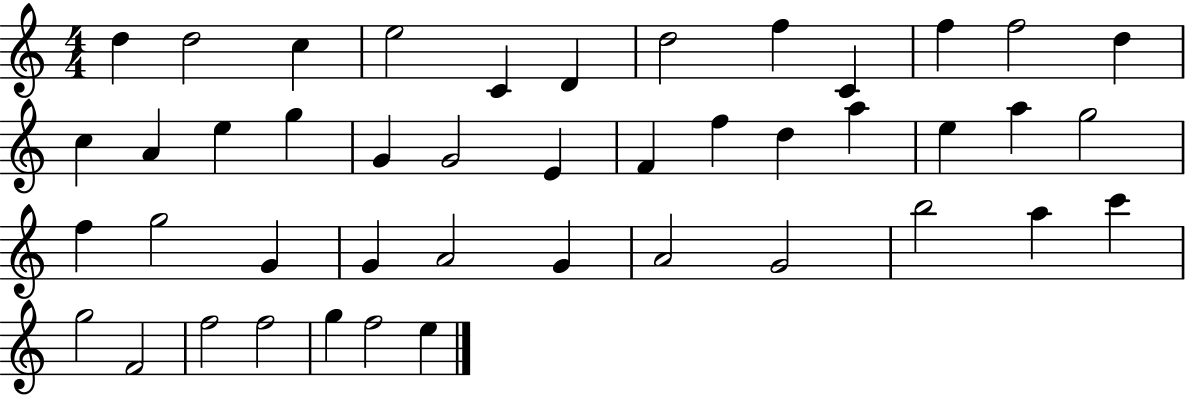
{
  \clef treble
  \numericTimeSignature
  \time 4/4
  \key c \major
  d''4 d''2 c''4 | e''2 c'4 d'4 | d''2 f''4 c'4 | f''4 f''2 d''4 | \break c''4 a'4 e''4 g''4 | g'4 g'2 e'4 | f'4 f''4 d''4 a''4 | e''4 a''4 g''2 | \break f''4 g''2 g'4 | g'4 a'2 g'4 | a'2 g'2 | b''2 a''4 c'''4 | \break g''2 f'2 | f''2 f''2 | g''4 f''2 e''4 | \bar "|."
}